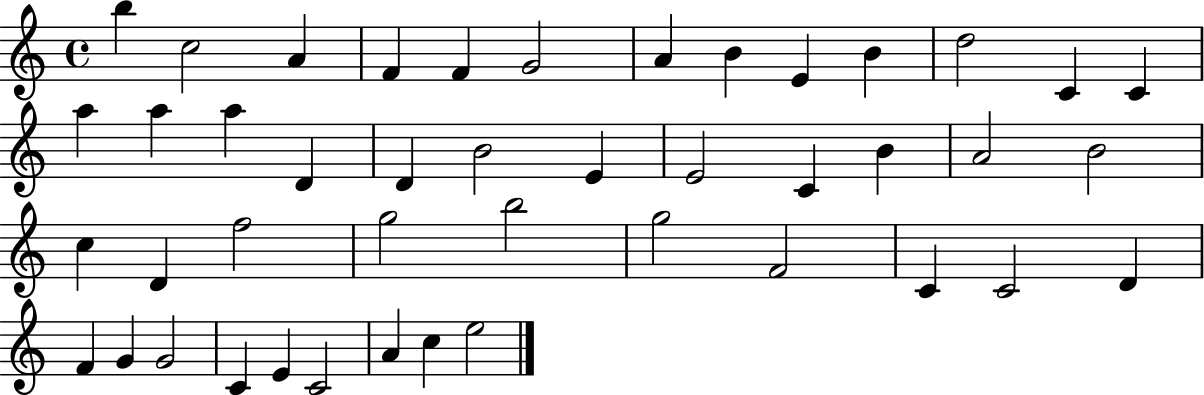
X:1
T:
M:C
L:1/8
K:C
b2 c4 A2 | F2 F2 G4 | A2 B2 E2 B2 | d4 C2 C2 |
a2 a2 a2 D2 | D2 B4 E2 | E4 C2 B2 | A4 B4 |
c2 D2 f4 | g4 b4 | g4 F4 | C2 C4 D2 |
F2 G2 G4 | C2 E2 C4 | A2 c2 e4 |]